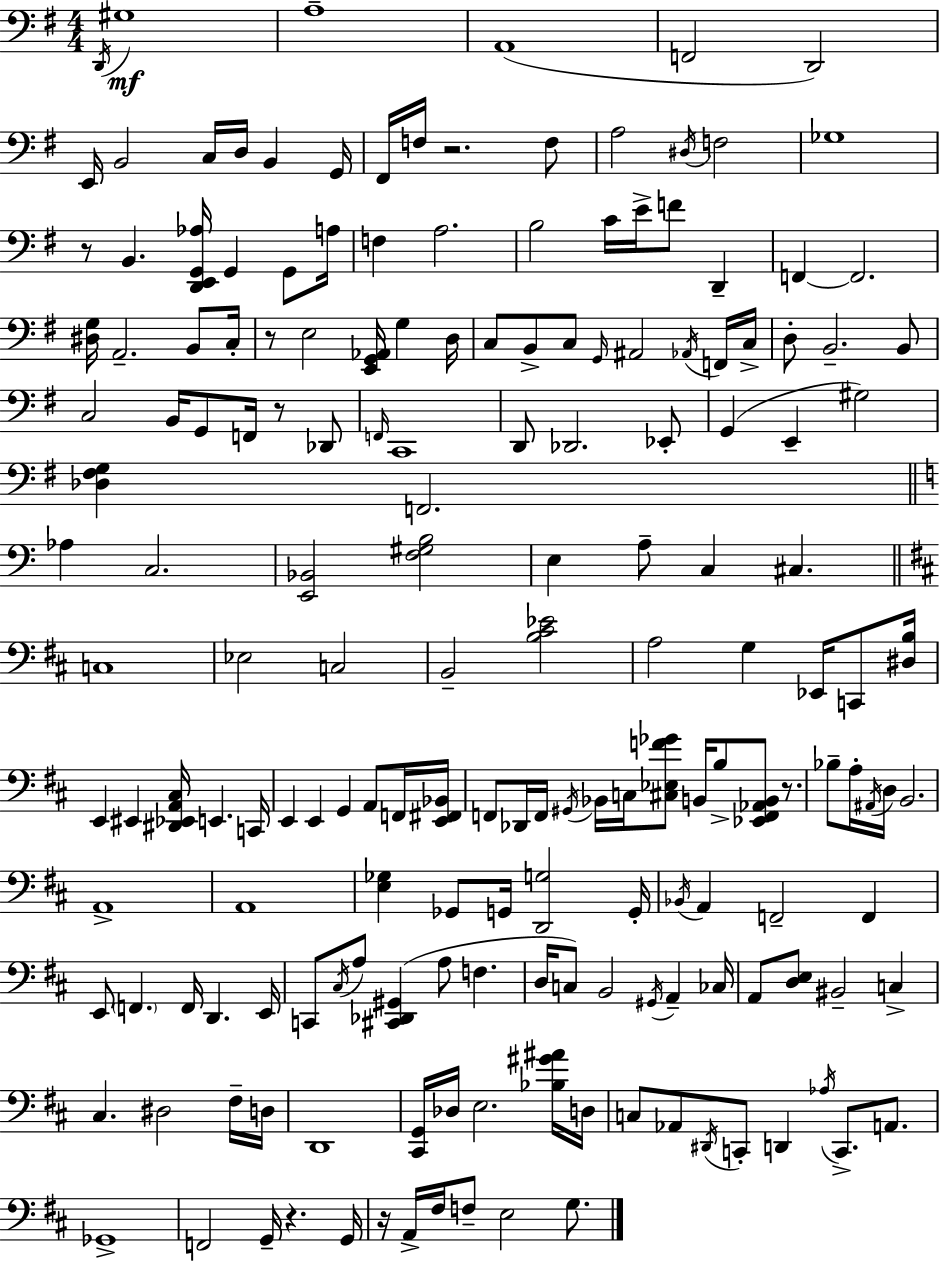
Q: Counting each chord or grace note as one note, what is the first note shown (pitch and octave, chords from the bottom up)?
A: D2